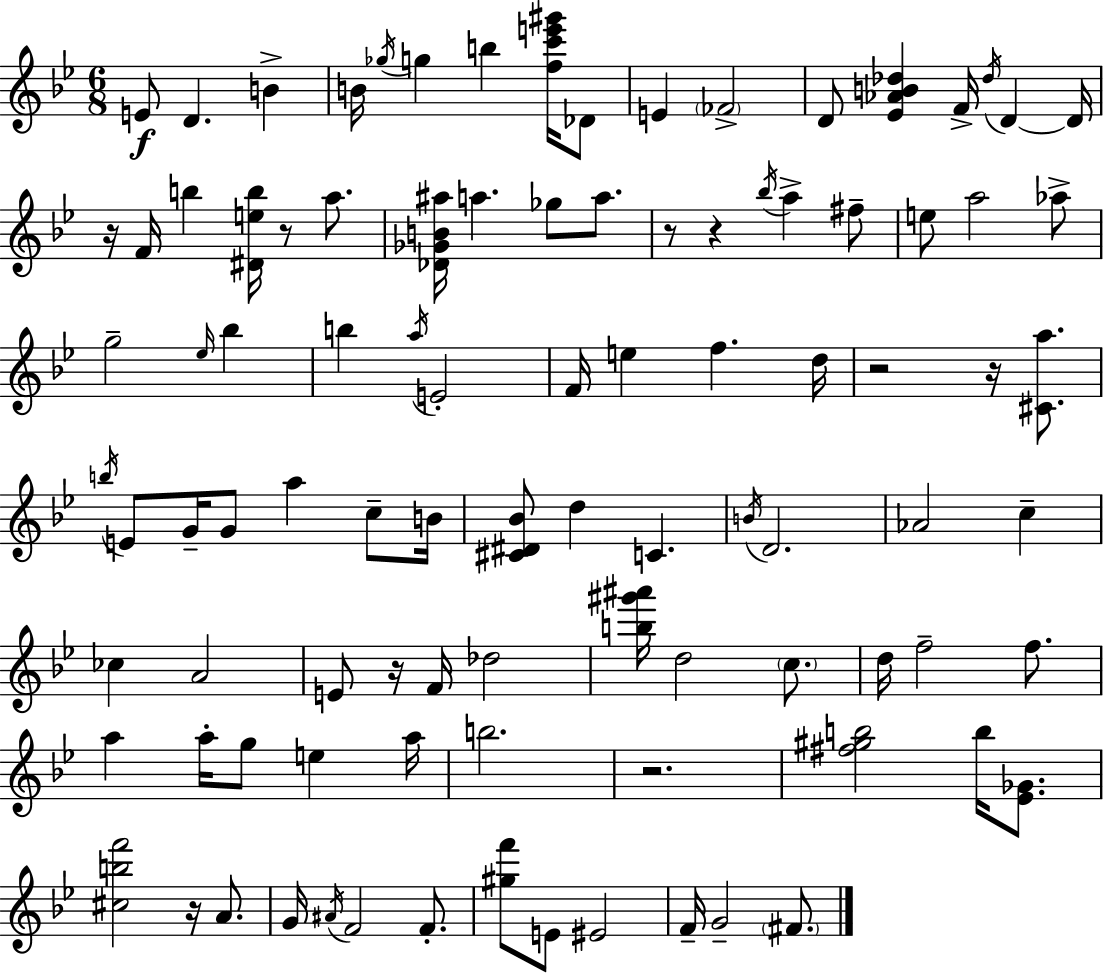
X:1
T:
M:6/8
L:1/8
K:Bb
!f!=E D3 !accent!=B2 | =B/2 {/_g/2} =g2 =b2 [fc'=e'^g']/2 _D | =E2 !accent!_F4 | D [E_A=B_d]2 !accent!F/2 {/_d/2} =D2- =D/2 |
z/2 F/2 =b2 [^D=e=b]/2 z a3/2 | [_D_G=B^a]/2 =a3 _g =a3/2 | z z2 {/b/2} !accent!a2 !tenuto!^f | =e a4 !accent!_a |
!tenuto!g4 {e/2} b2 | =b2 {/a/2} .=E4 | F/2 =e2 f3 d/2 | z4 z/2 [^Ca]3/2 |
{/=b/2} =E !tenuto!G/2 G a2 !tenuto!c =B/2 | [^C^DB] =d2 =C3 | {/=B/2} D6 | _A4 !tenuto!c2 |
_c2 A4 | =E z/2 F/2 _d4 | [=b^g'^a']/2 d4 c3/2 | d/2 !tenuto!f4 f3/2 |
a2 .a/2 g =e2 a/2 | =b6 | z6 | [^f^g=b]4 =b/2 [E_G]3/2 |
[^c=bf']4 z/2 A3/2 | G/2 {/^A/2} F4 .F3/2 | [^gf'] =E ^E4 | !tenuto!F/2 !tenuto!G4 ^F3/2 |]